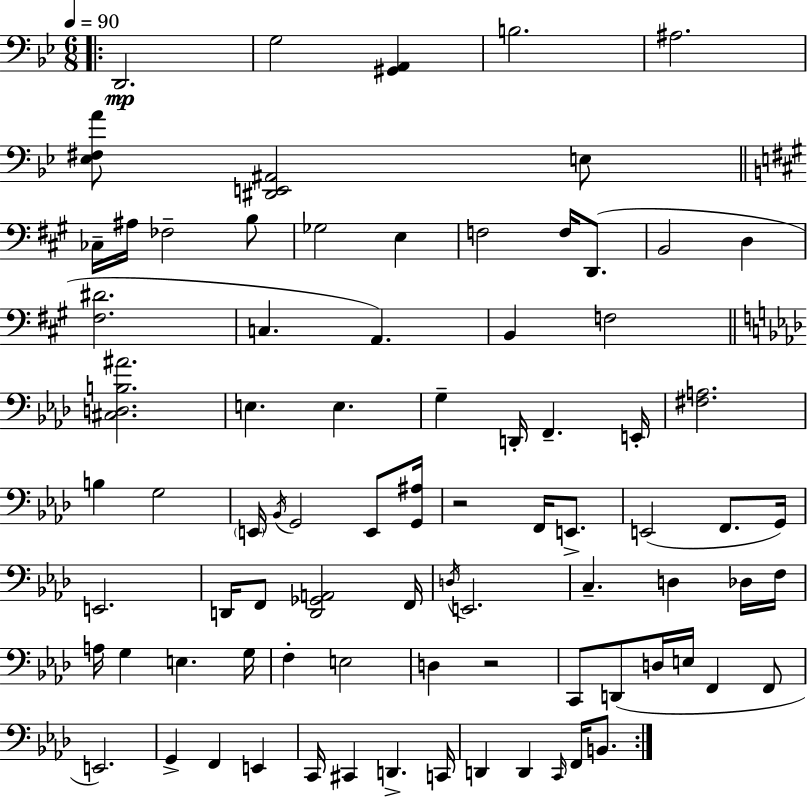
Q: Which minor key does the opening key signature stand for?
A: G minor